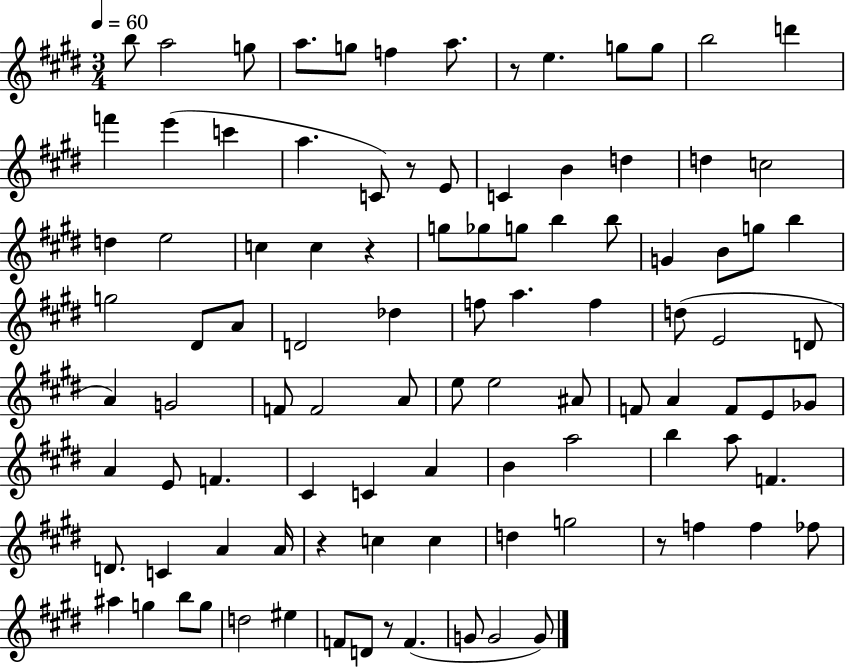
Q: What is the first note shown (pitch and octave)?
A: B5